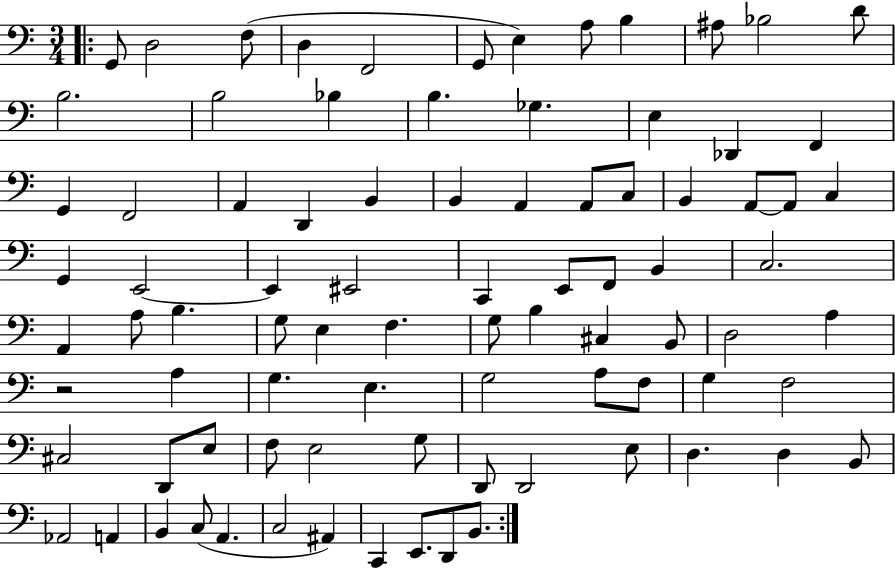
X:1
T:
M:3/4
L:1/8
K:C clef=bass
|: G,, D,4 (F, | D,2 F,,4 | G,, E,2) A, B,2 | ^A, _B,4 D |
B,6 | B,4 _B,2 | B,3 _G,3 | E,2 _D,,2 F,,2 |
G,,2 F,,4 | A,,2 D,,2 B,,2 | B,,2 A,,2 A,, C, | B,,2 A,,- A,, C,2 |
G,,2 E,,4- | E,,2 ^E,,4 | C,,2 E,, F,, B,,2 | C,6 |
A,,2 A, B,3 | G, E,2 F,3 | G, B,2 ^C,2 B,, | D,4 A,2 |
z4 A,2 | G,3 E,3 | G,4 A, F, | G,2 F,4 |
^C,4 D,, E, | F, E,4 G, | D,, D,,4 E, | D,3 D,2 B,, |
_A,,4 =A,,2 | B,,2 (C, A,,3 | C,4 ^A,,2) | C,,2 E,,3/2 D,, B,,3/2 :|